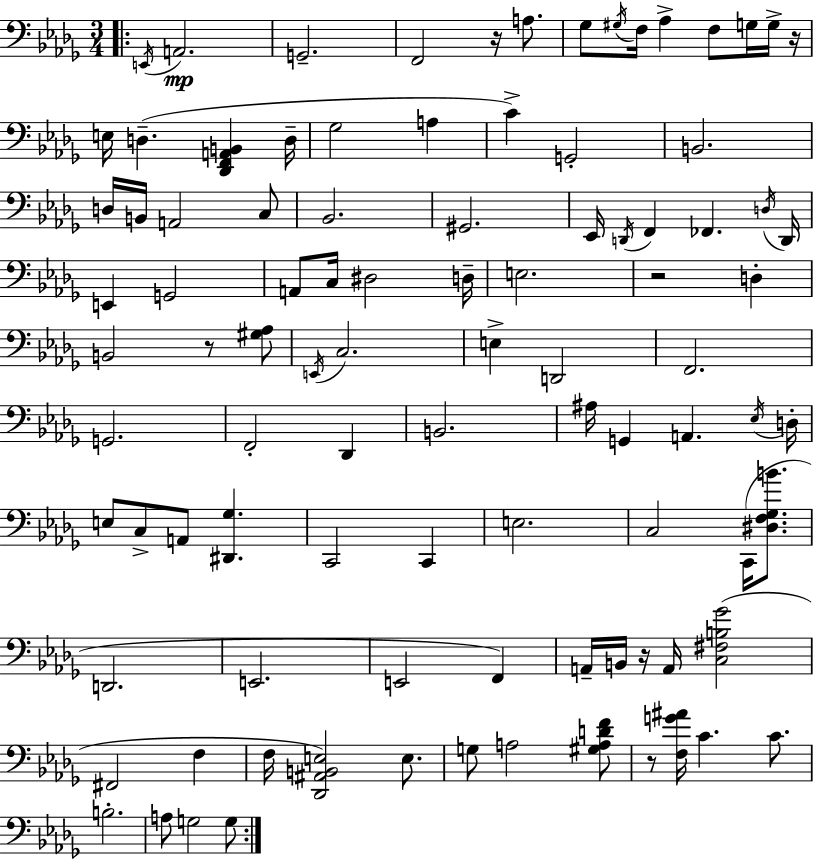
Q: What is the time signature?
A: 3/4